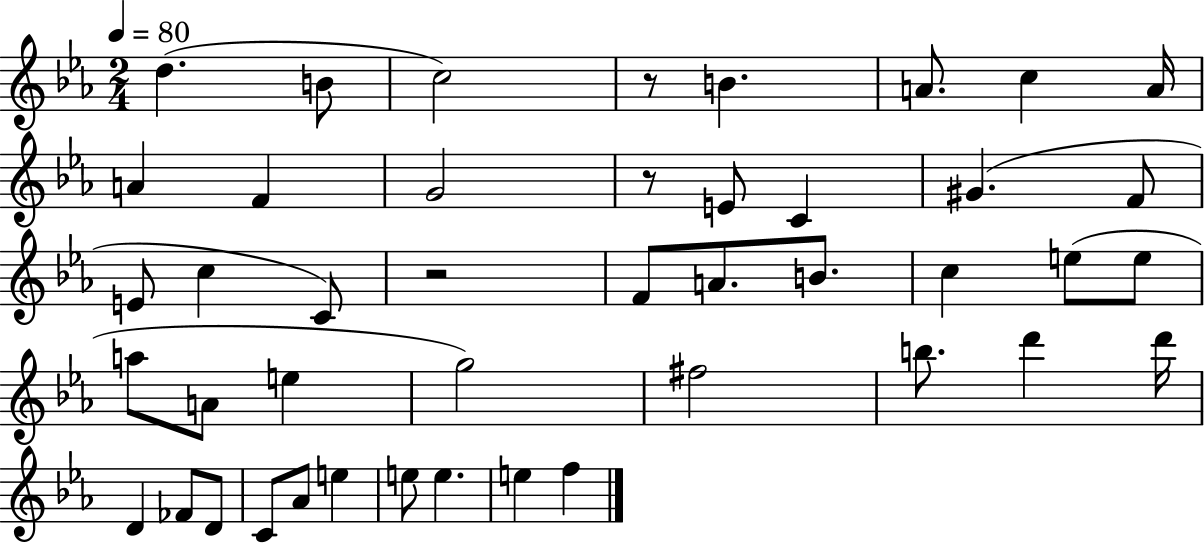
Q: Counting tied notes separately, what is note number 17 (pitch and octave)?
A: C4